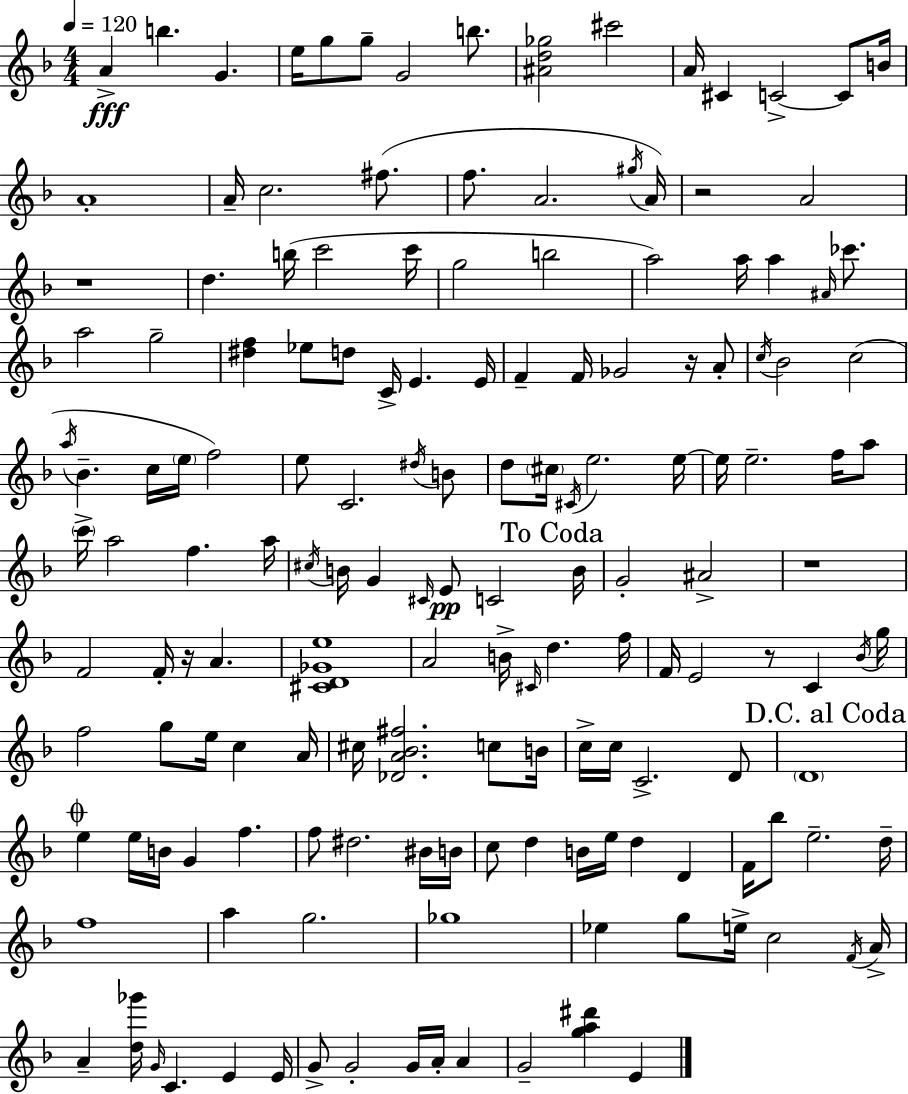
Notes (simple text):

A4/q B5/q. G4/q. E5/s G5/e G5/e G4/h B5/e. [A#4,D5,Gb5]/h C#6/h A4/s C#4/q C4/h C4/e B4/s A4/w A4/s C5/h. F#5/e. F5/e. A4/h. {G#5/s} A4/s R/h A4/h R/w D5/q. B5/s C6/h C6/s G5/h B5/h A5/h A5/s A5/q {A#4/s} Cb6/e. A5/h G5/h [D#5,F5]/q Eb5/e D5/e C4/s E4/q. E4/s F4/q F4/s Gb4/h R/s A4/e {C5/s} Bb4/h C5/h {A5/s} Bb4/q. C5/s E5/s F5/h E5/e C4/h. {D#5/s} B4/e D5/e C#5/s {C#4/s} E5/h. E5/s E5/s E5/h. F5/s A5/e C6/s A5/h F5/q. A5/s {C#5/s} B4/s G4/q {C#4/s} E4/e C4/h B4/s G4/h A#4/h R/w F4/h F4/s R/s A4/q. [C#4,D4,Gb4,E5]/w A4/h B4/s {C#4/s} D5/q. F5/s F4/s E4/h R/e C4/q {Bb4/s} G5/s F5/h G5/e E5/s C5/q A4/s C#5/s [Db4,A4,Bb4,F#5]/h. C5/e B4/s C5/s C5/s C4/h. D4/e D4/w E5/q E5/s B4/s G4/q F5/q. F5/e D#5/h. B#4/s B4/s C5/e D5/q B4/s E5/s D5/q D4/q F4/s Bb5/e E5/h. D5/s F5/w A5/q G5/h. Gb5/w Eb5/q G5/e E5/s C5/h {F4/s} A4/s A4/q [D5,Gb6]/s {G4/s} C4/q. E4/q E4/s G4/e G4/h G4/s A4/s A4/q G4/h [G5,A5,D#6]/q E4/q